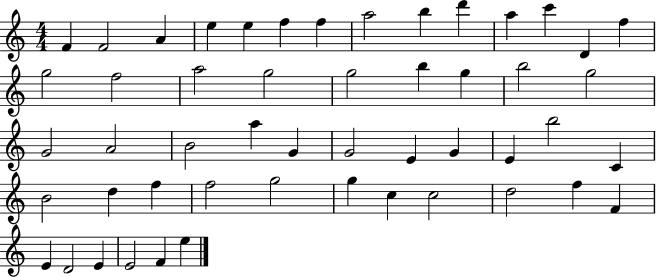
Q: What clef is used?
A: treble